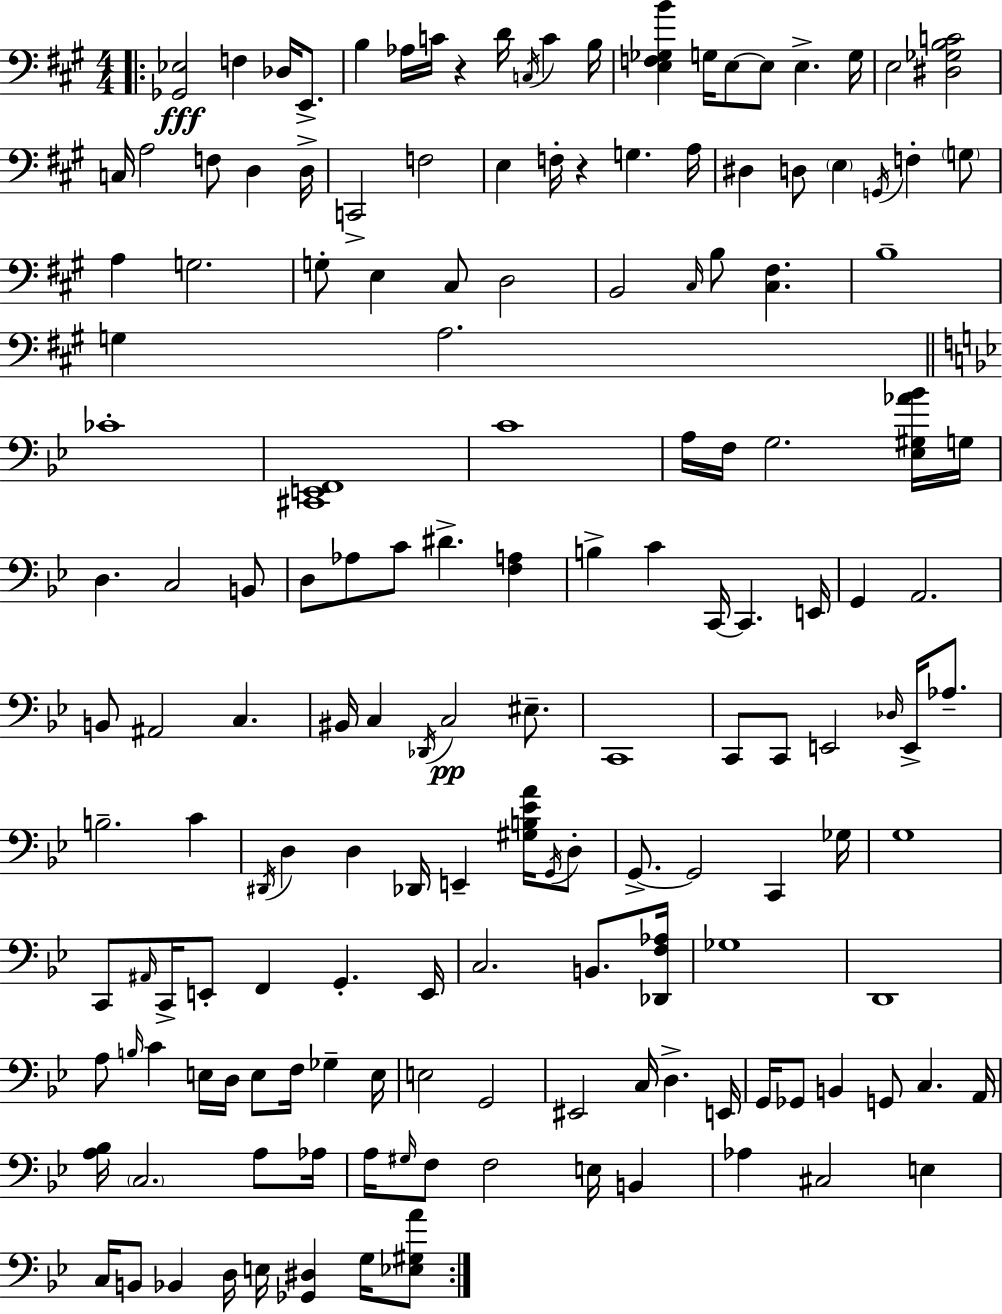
X:1
T:
M:4/4
L:1/8
K:A clef=bass
|: !fff![_G,,_E,]4 =F,2 _D,/2 !accent!=E,,3/2 | B,2 _A,/2 =C/2 z2 D/2 {/=C,/2} =C2 B,/2 | [E,=F,_G,B]2 =G,/2 E,- E, !accent!E,3 =G,/2 | E,4 [^D,_G,B,=C]4 |
=C,/2 A,4 =F, D,2 !accent!D,/2 | !accent!=C,,4 =F,4 | E,2 .=F,/2 z2 =G,3 A,/2 | ^D,2 =D, E,2 {/=G,,/2} .=F,2 =G, |
A,2 =G,6 | .=G, E,2 C, D,4 | B,,4 {C,/2} B, [C,F,]3 | !tenuto!B,8 |
=G,2 A,6 ||
K:Bb clef=bass
._C8 | [^C,,=E,,F,,]8 | C8 | A,/2 F,/2 G,6 [E,^G,_AB]/2 =G,/2 |
D,3 C,4 =B,, | D, _A, C !accent!^D3 [F,=A,]2 | !accent!=B,2 C2 C,,/2- C,,3 =E,,/2 | G,,2 A,,6 |
=B,, ^A,,4 C,3 | ^B,,/2 C,2 {/_D,,/2} !pp!C,4 !tenuto!^E,3/2 | C,,8 | C,, C,, =E,,4 {_D,/2} !accent!=E,,/2 !tenuto!_A,3/2 |
!tenuto!=B,6 C2 | {/^D,,/2} =D,2 =D,2 _D,,/2 !tenuto!=E,,2 [^G,=B,_EA]/2 {/=G,,/2} .=D, | !accent!G,,3/2- G,,4 C,,2 _G,/2 | G,8 |
C,, {^A,,/2} !accent!C,,/2 .=E,, F,,2 .G,,3 =E,,/2 | C,6 =B,,3/2 [_D,,F,_A,]/2 | _G,8 | D,,8 |
A, {=B,/2} C2 =E,/2 D,/2 =E, F,/2 !tenuto!_G,2 =E,/2 | =E,4 G,,4 | ^E,,4 C,/2 !accent!D,3 =E,,/2 | G,,/2 _G,, =B,,2 =G,, C,3 A,,/2 |
[A,B,]/2 C,6 A, _A,/2 | A,/2 {^G,/2} F, F,4 =E,/2 =B,,2 | _A,2 ^C,4 =E,2 | C,/2 =B,, _B,,2 D,/2 =E,/2 [_G,,^D,]2 =G,/2 [_E,^G,A] :|